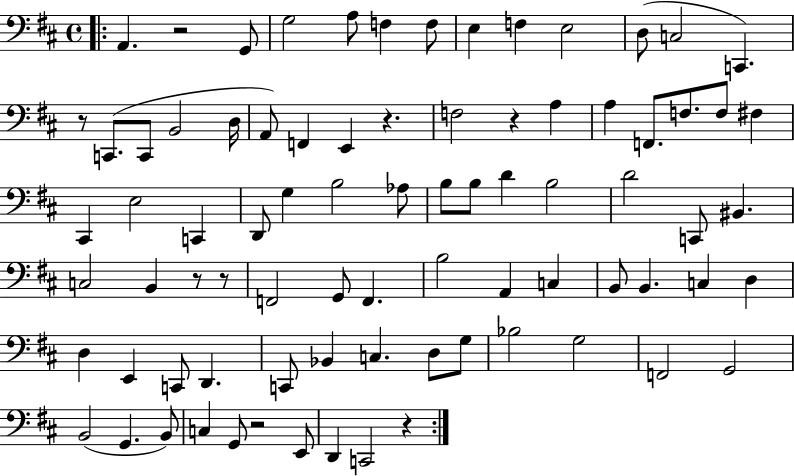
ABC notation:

X:1
T:
M:C
L:1/8
K:D clef=bass
|: A,,3 z4 G,, | G,4 A, =F,2 =F, | E,2 =F,2 E,4 | (D, =C,4 =C,,3) |
z (=C,,3/2 =C,, B,,4 D,/2 | A,,) =F,,2 E,,2 z3 | =F,4 z2 A,2 | A,2 =F,,3/2 =F,3/2 =F, ^F,2 |
C,,2 E,4 =C,,2 | D,, G,2 B,4 _A, | B, B, D2 B,4 | D4 =C,, ^B,,3 |
=C,4 B,,2 z z | =F,,4 G,, =F,,3 | B,4 A,,2 =C,2 | B,, B,,3 =C,2 D,2 |
D,2 E,,2 =C,, D,,3 | =C,, _B,,2 =C,3 D, G, | _B,4 G,4 | =F,,4 G,,4 |
(B,,4 G,,3 B,,) | =C,2 G,, z4 E,, | D,,2 =C,,4 z2 :|